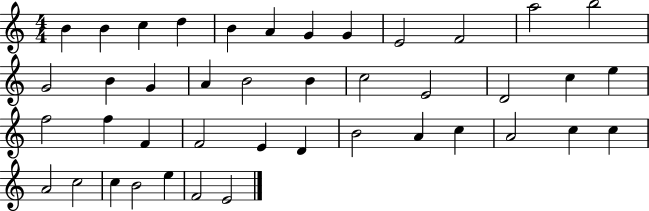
{
  \clef treble
  \numericTimeSignature
  \time 4/4
  \key c \major
  b'4 b'4 c''4 d''4 | b'4 a'4 g'4 g'4 | e'2 f'2 | a''2 b''2 | \break g'2 b'4 g'4 | a'4 b'2 b'4 | c''2 e'2 | d'2 c''4 e''4 | \break f''2 f''4 f'4 | f'2 e'4 d'4 | b'2 a'4 c''4 | a'2 c''4 c''4 | \break a'2 c''2 | c''4 b'2 e''4 | f'2 e'2 | \bar "|."
}